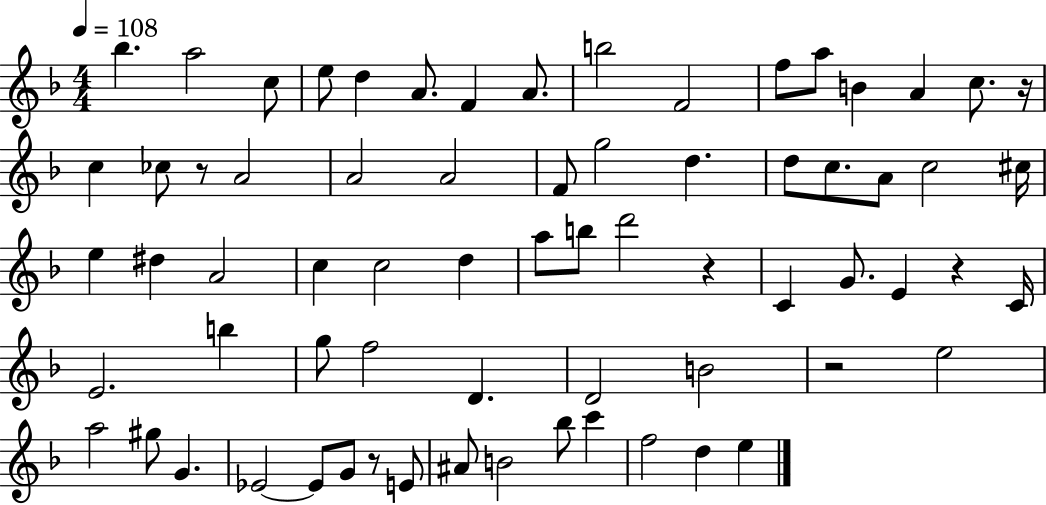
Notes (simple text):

Bb5/q. A5/h C5/e E5/e D5/q A4/e. F4/q A4/e. B5/h F4/h F5/e A5/e B4/q A4/q C5/e. R/s C5/q Cb5/e R/e A4/h A4/h A4/h F4/e G5/h D5/q. D5/e C5/e. A4/e C5/h C#5/s E5/q D#5/q A4/h C5/q C5/h D5/q A5/e B5/e D6/h R/q C4/q G4/e. E4/q R/q C4/s E4/h. B5/q G5/e F5/h D4/q. D4/h B4/h R/h E5/h A5/h G#5/e G4/q. Eb4/h Eb4/e G4/e R/e E4/e A#4/e B4/h Bb5/e C6/q F5/h D5/q E5/q